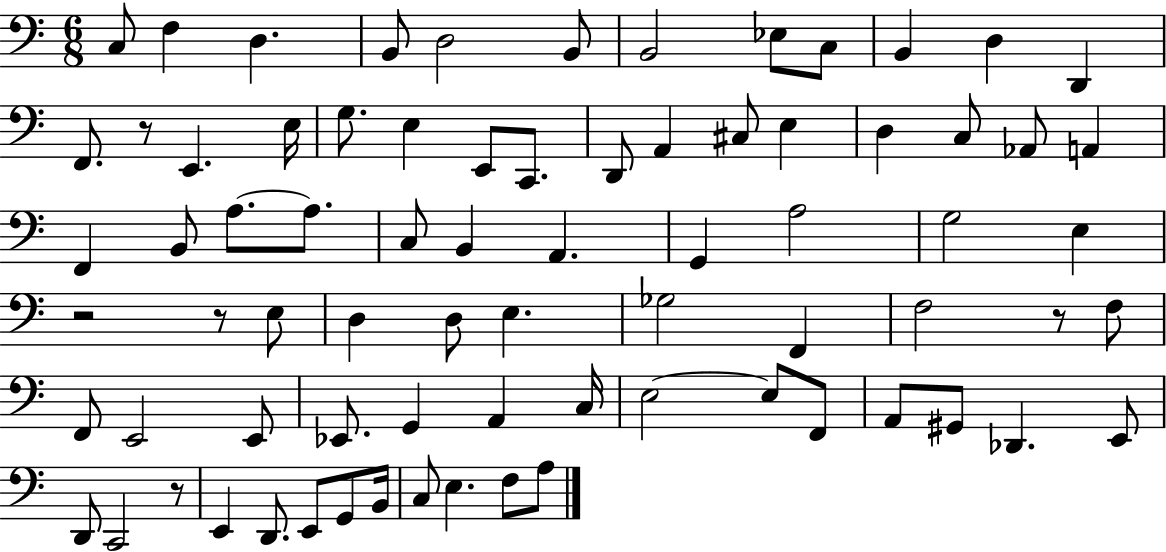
C3/e F3/q D3/q. B2/e D3/h B2/e B2/h Eb3/e C3/e B2/q D3/q D2/q F2/e. R/e E2/q. E3/s G3/e. E3/q E2/e C2/e. D2/e A2/q C#3/e E3/q D3/q C3/e Ab2/e A2/q F2/q B2/e A3/e. A3/e. C3/e B2/q A2/q. G2/q A3/h G3/h E3/q R/h R/e E3/e D3/q D3/e E3/q. Gb3/h F2/q F3/h R/e F3/e F2/e E2/h E2/e Eb2/e. G2/q A2/q C3/s E3/h E3/e F2/e A2/e G#2/e Db2/q. E2/e D2/e C2/h R/e E2/q D2/e. E2/e G2/e B2/s C3/e E3/q. F3/e A3/e